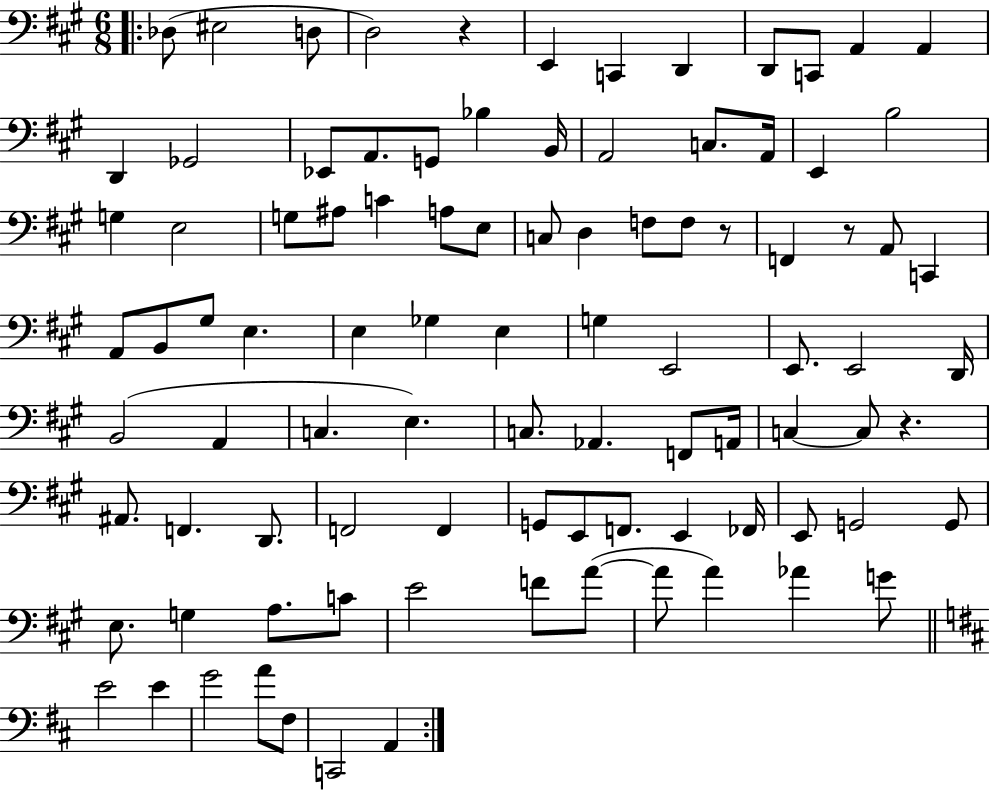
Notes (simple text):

Db3/e E#3/h D3/e D3/h R/q E2/q C2/q D2/q D2/e C2/e A2/q A2/q D2/q Gb2/h Eb2/e A2/e. G2/e Bb3/q B2/s A2/h C3/e. A2/s E2/q B3/h G3/q E3/h G3/e A#3/e C4/q A3/e E3/e C3/e D3/q F3/e F3/e R/e F2/q R/e A2/e C2/q A2/e B2/e G#3/e E3/q. E3/q Gb3/q E3/q G3/q E2/h E2/e. E2/h D2/s B2/h A2/q C3/q. E3/q. C3/e. Ab2/q. F2/e A2/s C3/q C3/e R/q. A#2/e. F2/q. D2/e. F2/h F2/q G2/e E2/e F2/e. E2/q Fb2/s E2/e G2/h G2/e E3/e. G3/q A3/e. C4/e E4/h F4/e A4/e A4/e A4/q Ab4/q G4/e E4/h E4/q G4/h A4/e F#3/e C2/h A2/q